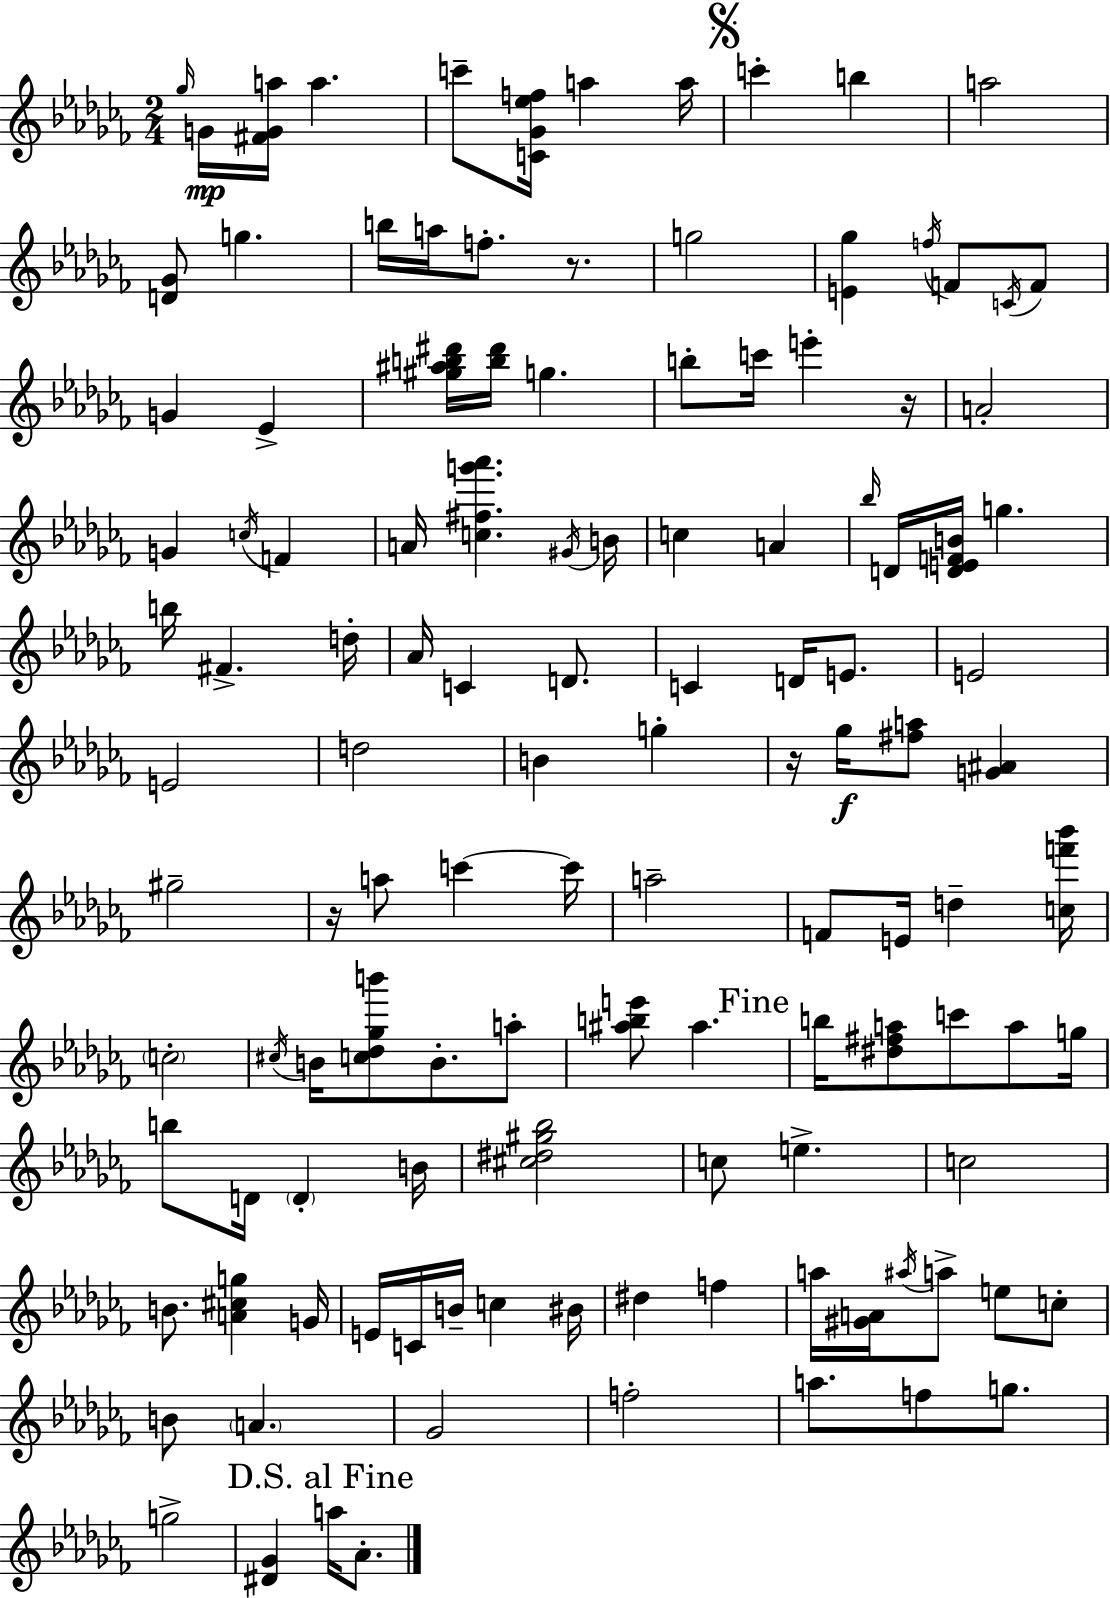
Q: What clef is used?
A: treble